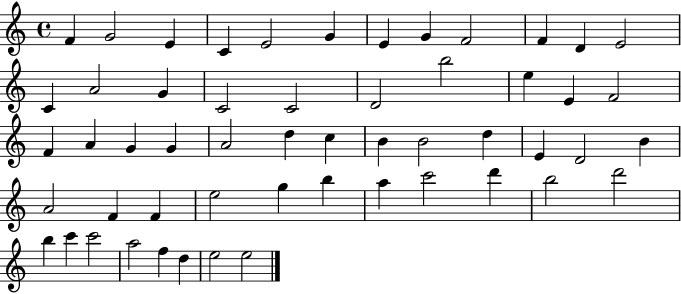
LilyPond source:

{
  \clef treble
  \time 4/4
  \defaultTimeSignature
  \key c \major
  f'4 g'2 e'4 | c'4 e'2 g'4 | e'4 g'4 f'2 | f'4 d'4 e'2 | \break c'4 a'2 g'4 | c'2 c'2 | d'2 b''2 | e''4 e'4 f'2 | \break f'4 a'4 g'4 g'4 | a'2 d''4 c''4 | b'4 b'2 d''4 | e'4 d'2 b'4 | \break a'2 f'4 f'4 | e''2 g''4 b''4 | a''4 c'''2 d'''4 | b''2 d'''2 | \break b''4 c'''4 c'''2 | a''2 f''4 d''4 | e''2 e''2 | \bar "|."
}